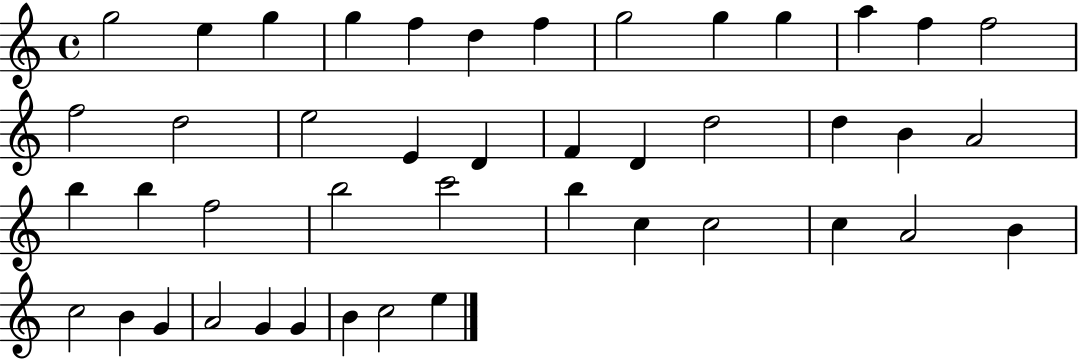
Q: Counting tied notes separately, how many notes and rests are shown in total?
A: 44